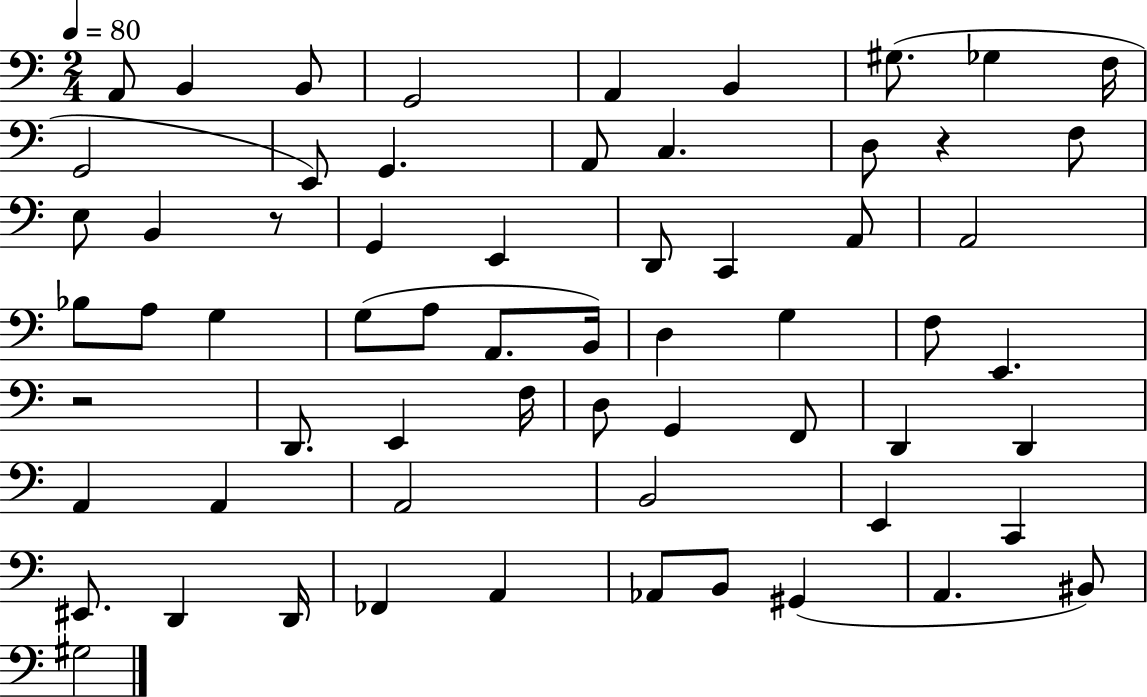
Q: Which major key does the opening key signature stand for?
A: C major